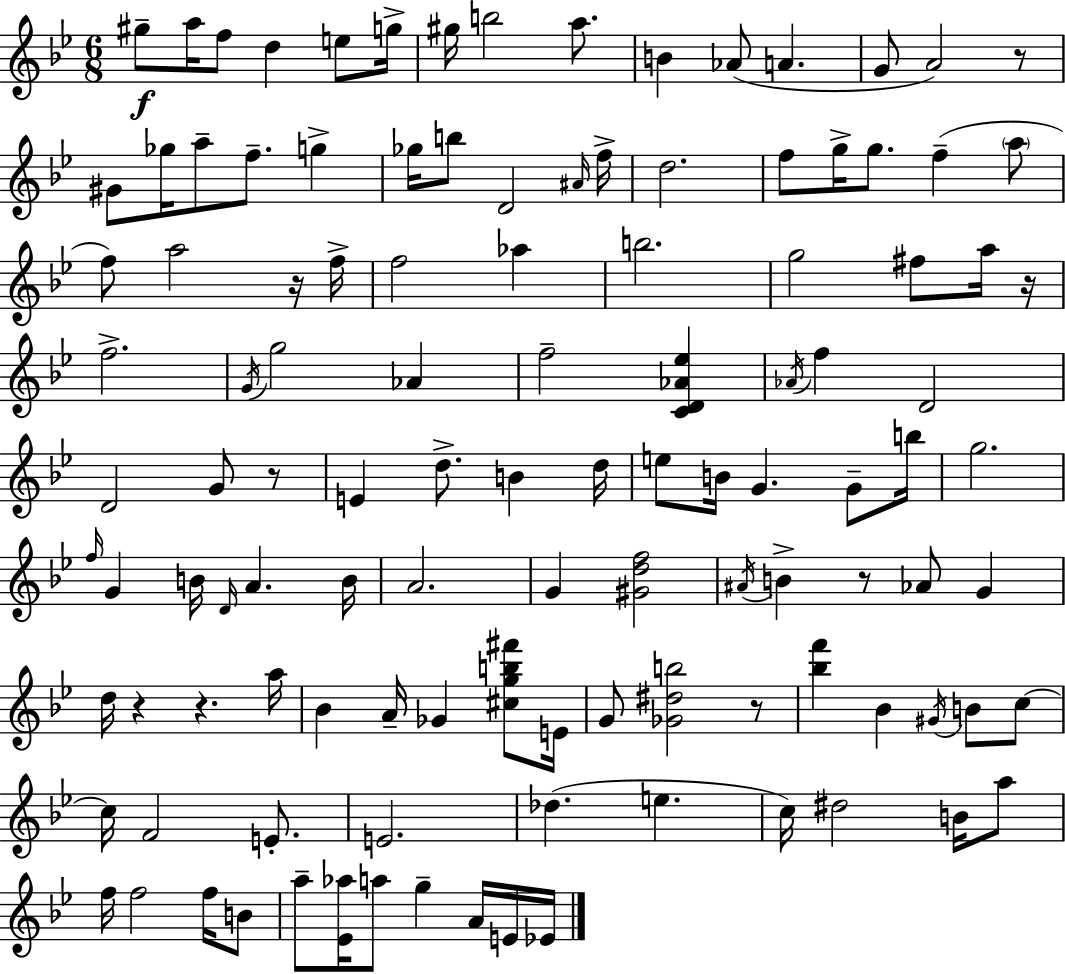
G#5/e A5/s F5/e D5/q E5/e G5/s G#5/s B5/h A5/e. B4/q Ab4/e A4/q. G4/e A4/h R/e G#4/e Gb5/s A5/e F5/e. G5/q Gb5/s B5/e D4/h {A#4/s} F5/s D5/h. F5/e G5/s G5/e. F5/q A5/e F5/e A5/h R/s F5/s F5/h Ab5/q B5/h. G5/h F#5/e A5/s R/s F5/h. {G4/s} G5/h Ab4/q F5/h [C4,D4,Ab4,Eb5]/q {Ab4/s} F5/q D4/h D4/h G4/e R/e E4/q D5/e. B4/q D5/s E5/e B4/s G4/q. G4/e B5/s G5/h. {F5/s} G4/q B4/s {D4/s} A4/q. B4/s A4/h. G4/q [G#4,D5,F5]/h {A#4/s} B4/q R/e Ab4/e G4/q D5/s R/q R/q. A5/s Bb4/q A4/s Gb4/q [C#5,G5,B5,F#6]/e E4/s G4/e [Gb4,D#5,B5]/h R/e [Bb5,F6]/q Bb4/q {G#4/s} B4/e C5/e C5/s F4/h E4/e. E4/h. Db5/q. E5/q. C5/s D#5/h B4/s A5/e F5/s F5/h F5/s B4/e A5/e [Eb4,Ab5]/s A5/e G5/q A4/s E4/s Eb4/s